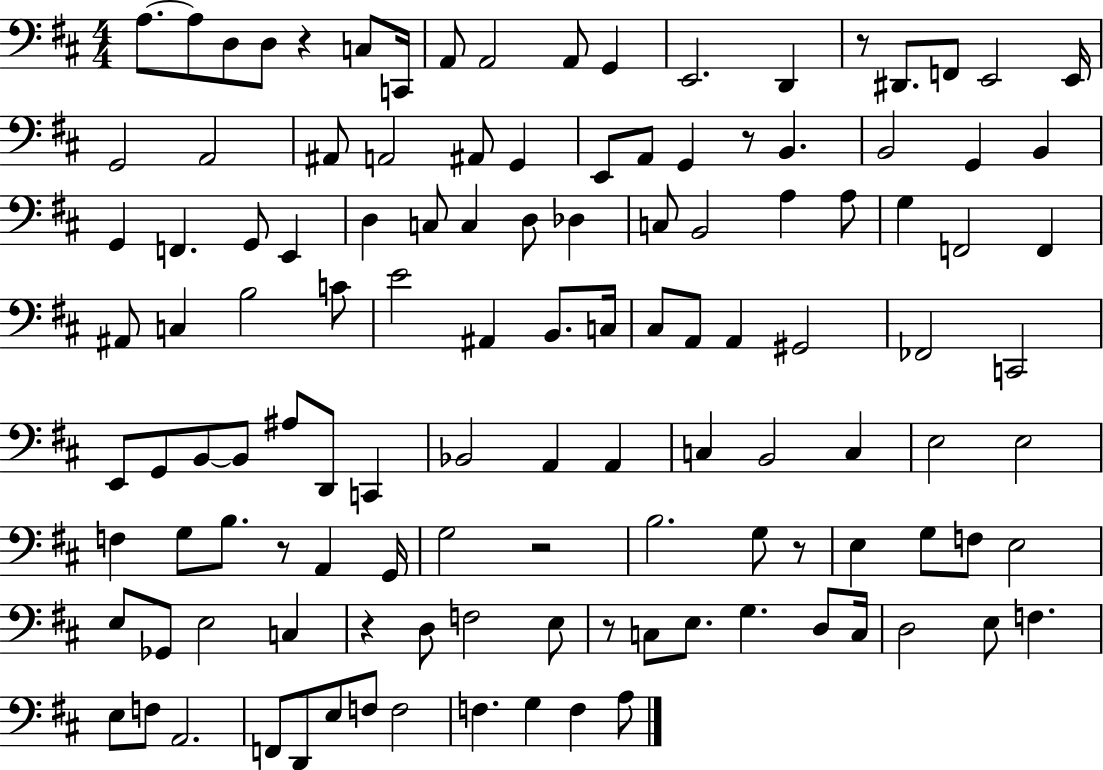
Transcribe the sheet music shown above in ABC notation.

X:1
T:
M:4/4
L:1/8
K:D clef=bass
A,3/2- A, D, D, z2 =C, =C,,/2 | A,, A,,4 A,, G,,2 | E,,6 D,,2 | z ^D,,3/2 =F,, E,,4 E,,/2 |
G,,4 A,,4 | ^A,, =A,,4 ^A,, G,,2 | E,, A,, G,,2 z B,,3 | B,,4 G,,2 B,,2 |
G,,2 =F,,3 G,, E,,2 | D,2 =C, =C,2 D, _D,2 | =C, B,,4 A,2 A, | G,2 =F,,4 =F,,2 |
^A,, =C,2 B,4 =C | E4 ^A,,2 B,,3/2 =C,/2 | C, A,, A,,2 ^G,,4 | _F,,4 =C,,4 |
E,, G,, B,,- B,, ^A, D,, =C,,2 | _B,,4 A,,2 A,,2 | =C,2 B,,4 =C,2 | E,4 E,4 |
=F,2 G, B,3/2 z A,,2 G,,/2 | G,4 z4 | B,6 G, z | E,2 G, =F, E,4 |
E, _G,, E,4 =C,2 | z2 D, =F,4 E, | z =C, E,3/2 G,3 D, =C,/2 | D,4 E, =F,3 |
E, =F, A,,6 | =F,, D,, E, =F, =F,4 | =F,3 G,2 =F,2 A, |]